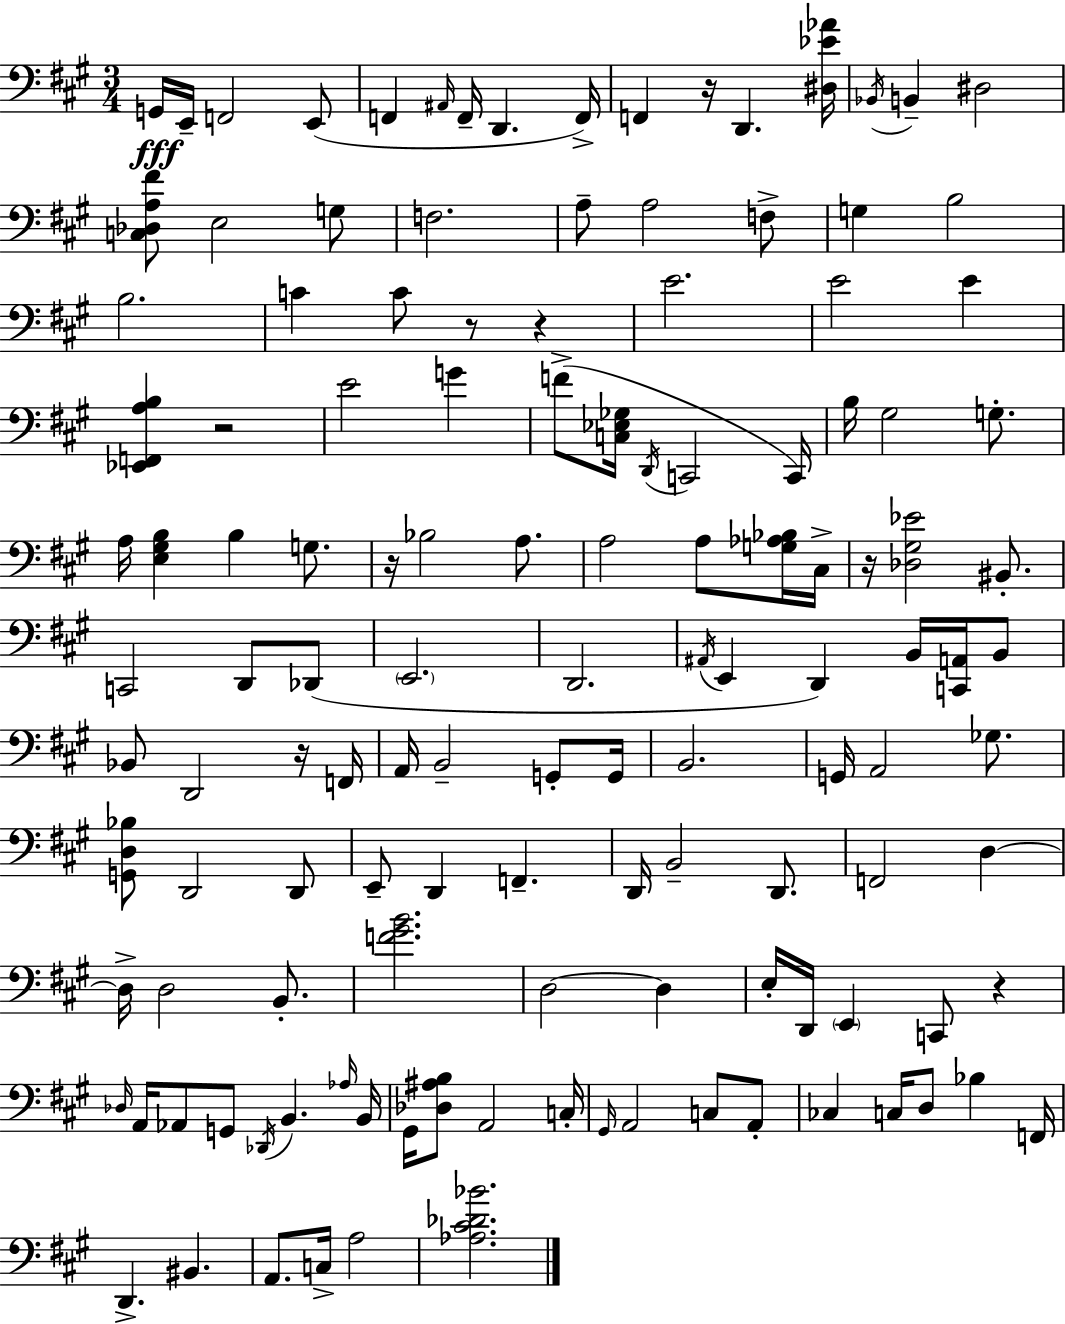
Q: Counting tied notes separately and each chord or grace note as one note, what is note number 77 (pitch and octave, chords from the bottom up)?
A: D2